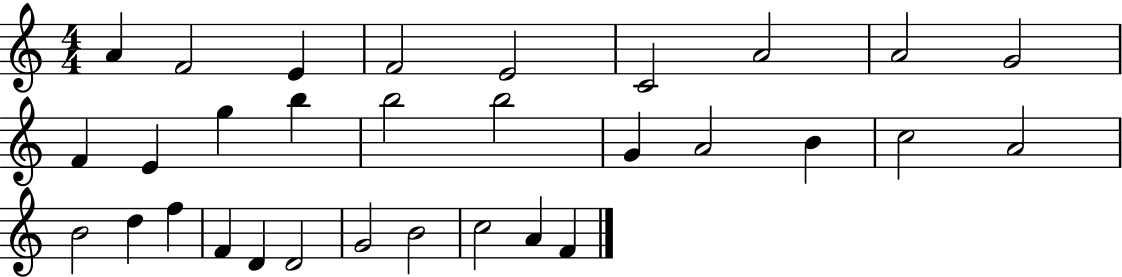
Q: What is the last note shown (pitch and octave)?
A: F4